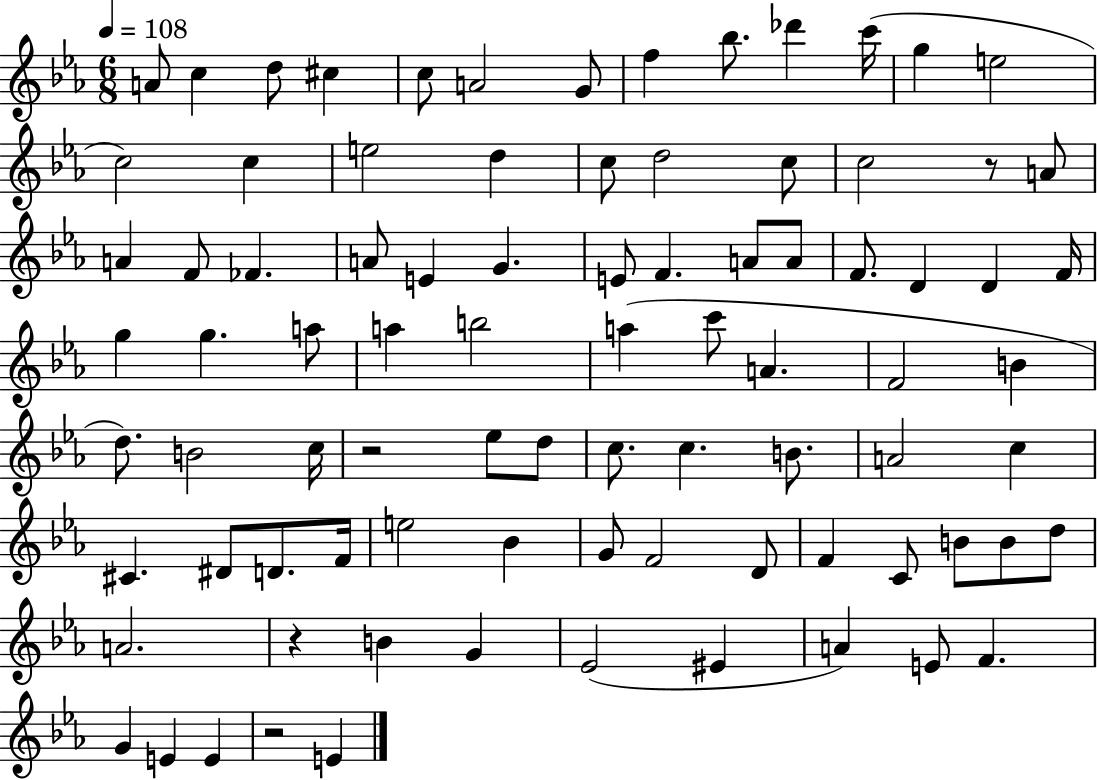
{
  \clef treble
  \numericTimeSignature
  \time 6/8
  \key ees \major
  \tempo 4 = 108
  a'8 c''4 d''8 cis''4 | c''8 a'2 g'8 | f''4 bes''8. des'''4 c'''16( | g''4 e''2 | \break c''2) c''4 | e''2 d''4 | c''8 d''2 c''8 | c''2 r8 a'8 | \break a'4 f'8 fes'4. | a'8 e'4 g'4. | e'8 f'4. a'8 a'8 | f'8. d'4 d'4 f'16 | \break g''4 g''4. a''8 | a''4 b''2 | a''4( c'''8 a'4. | f'2 b'4 | \break d''8.) b'2 c''16 | r2 ees''8 d''8 | c''8. c''4. b'8. | a'2 c''4 | \break cis'4. dis'8 d'8. f'16 | e''2 bes'4 | g'8 f'2 d'8 | f'4 c'8 b'8 b'8 d''8 | \break a'2. | r4 b'4 g'4 | ees'2( eis'4 | a'4) e'8 f'4. | \break g'4 e'4 e'4 | r2 e'4 | \bar "|."
}